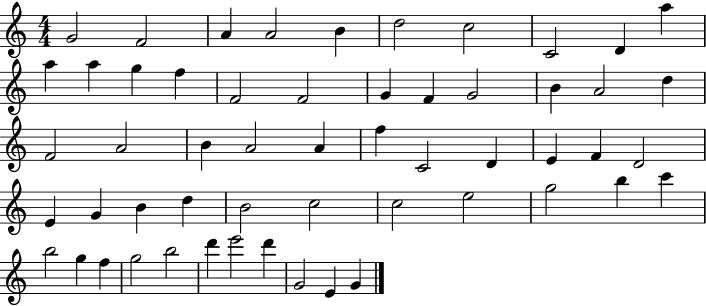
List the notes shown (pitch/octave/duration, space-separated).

G4/h F4/h A4/q A4/h B4/q D5/h C5/h C4/h D4/q A5/q A5/q A5/q G5/q F5/q F4/h F4/h G4/q F4/q G4/h B4/q A4/h D5/q F4/h A4/h B4/q A4/h A4/q F5/q C4/h D4/q E4/q F4/q D4/h E4/q G4/q B4/q D5/q B4/h C5/h C5/h E5/h G5/h B5/q C6/q B5/h G5/q F5/q G5/h B5/h D6/q E6/h D6/q G4/h E4/q G4/q